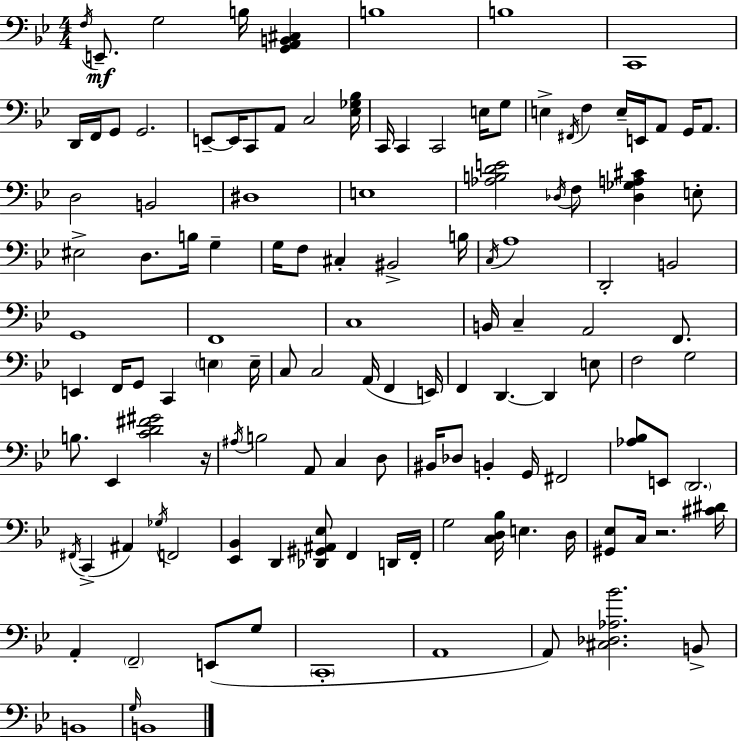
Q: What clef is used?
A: bass